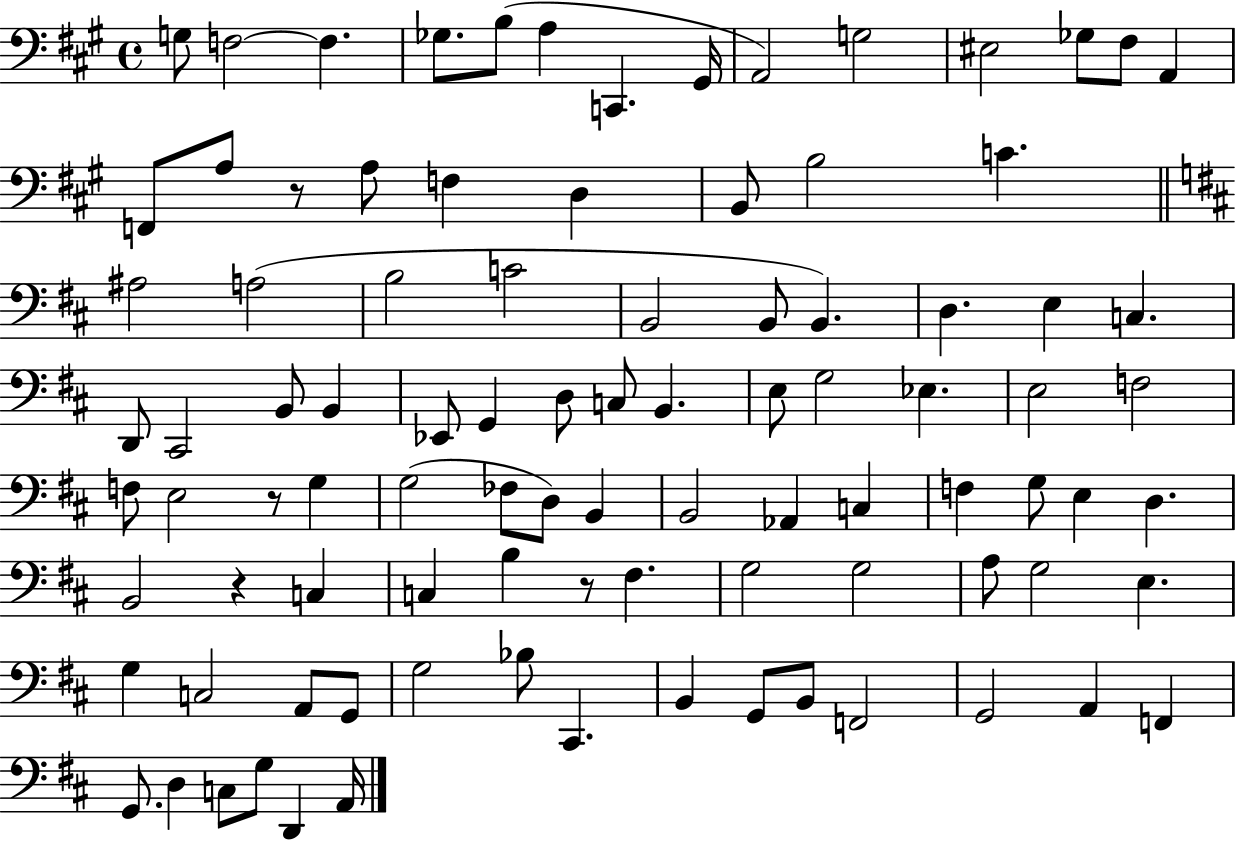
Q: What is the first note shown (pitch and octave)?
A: G3